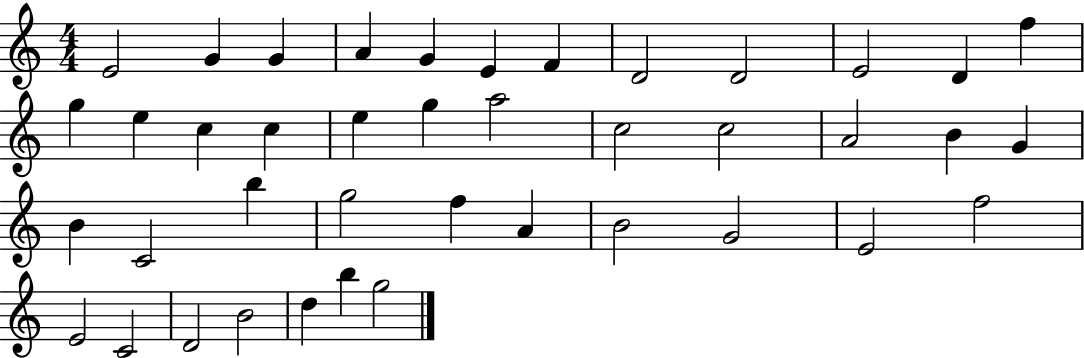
X:1
T:
M:4/4
L:1/8
K:C
E4 G2 G2 | A2 G2 E2 F2 | D4 D4 | E4 D2 f2 |
g2 e2 c2 c2 | e2 g2 a4 | c4 c4 | A4 B2 G2 |
B2 C4 b2 | g4 f2 A2 | B4 G4 | E4 f4 |
E4 C4 | D4 B4 | d2 b2 g4 |]